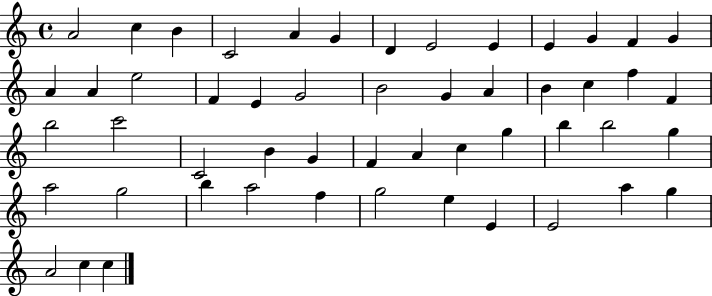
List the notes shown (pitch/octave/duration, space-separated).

A4/h C5/q B4/q C4/h A4/q G4/q D4/q E4/h E4/q E4/q G4/q F4/q G4/q A4/q A4/q E5/h F4/q E4/q G4/h B4/h G4/q A4/q B4/q C5/q F5/q F4/q B5/h C6/h C4/h B4/q G4/q F4/q A4/q C5/q G5/q B5/q B5/h G5/q A5/h G5/h B5/q A5/h F5/q G5/h E5/q E4/q E4/h A5/q G5/q A4/h C5/q C5/q